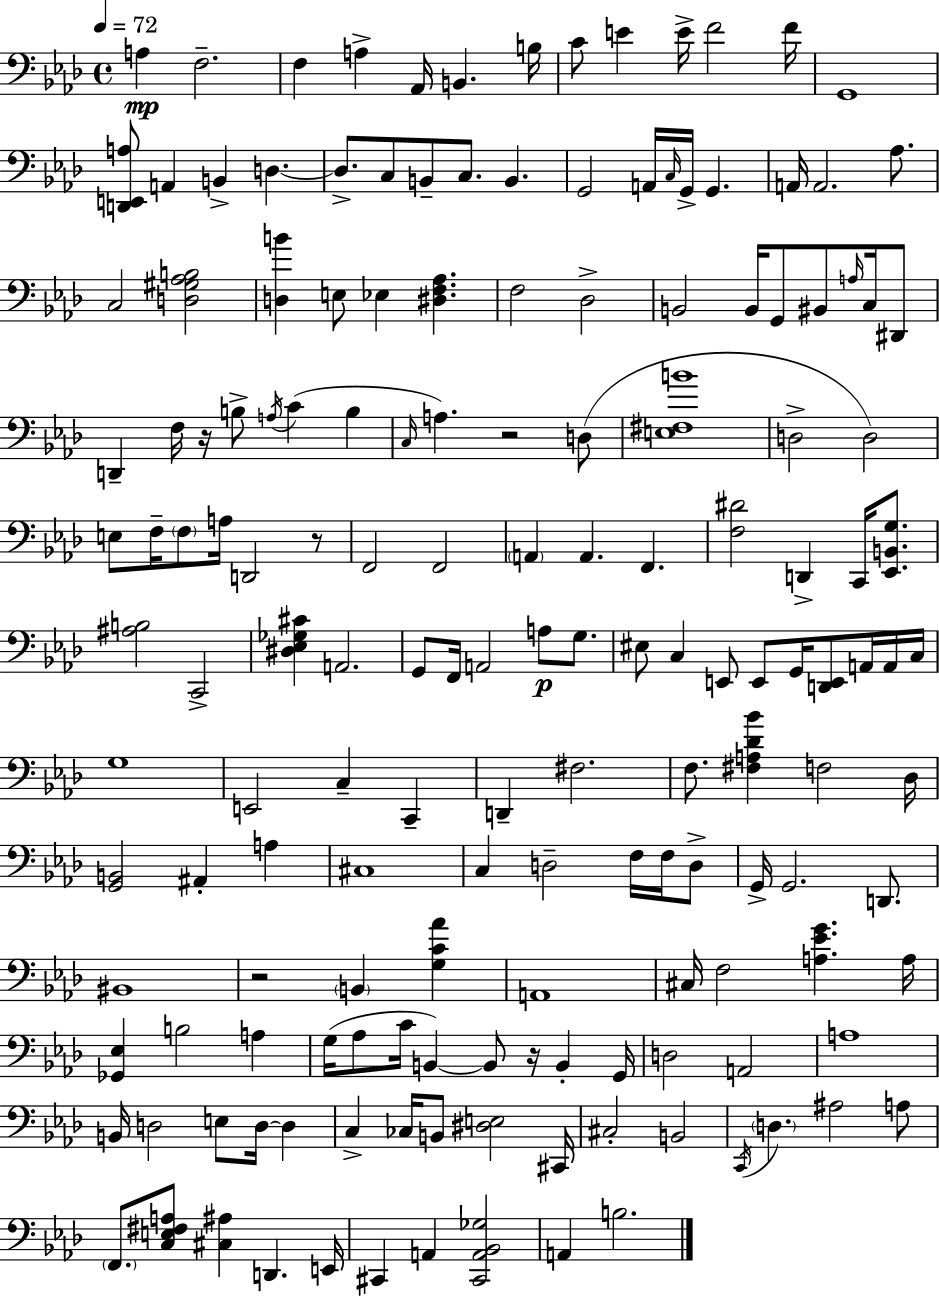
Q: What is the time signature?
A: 4/4